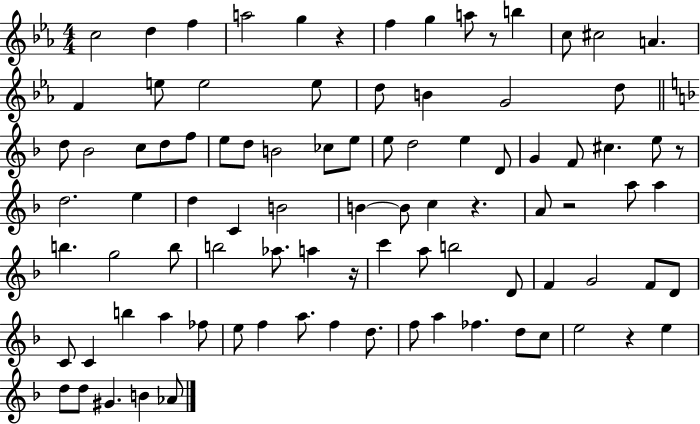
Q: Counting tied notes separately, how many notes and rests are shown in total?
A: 92